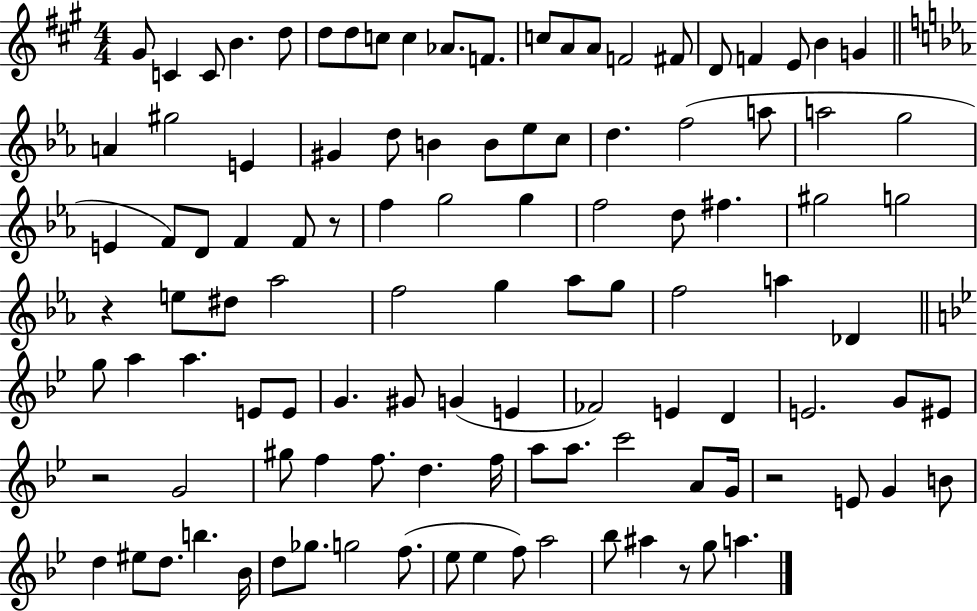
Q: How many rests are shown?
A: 5